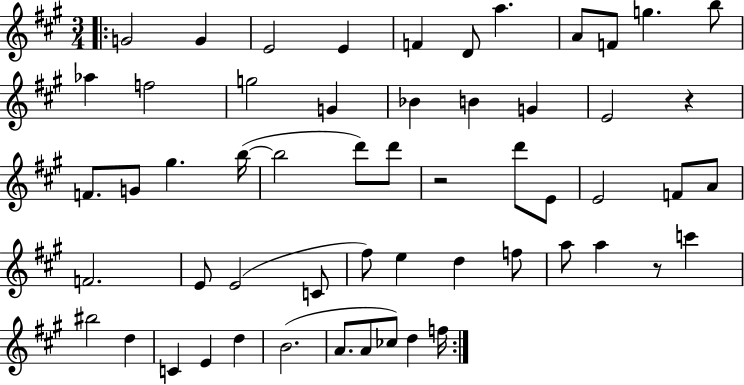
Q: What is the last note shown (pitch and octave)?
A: F5